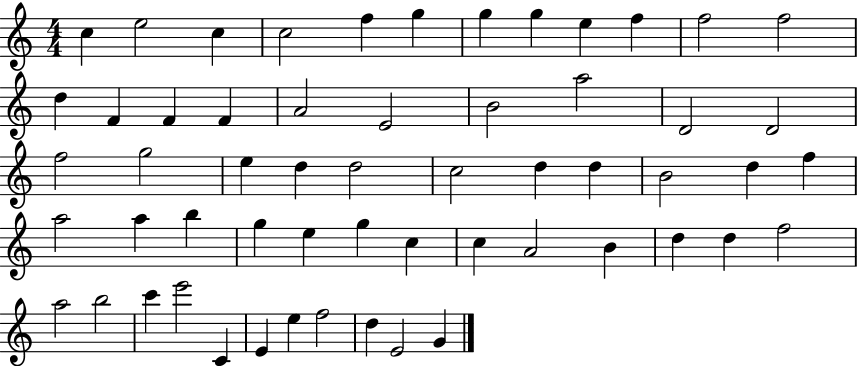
{
  \clef treble
  \numericTimeSignature
  \time 4/4
  \key c \major
  c''4 e''2 c''4 | c''2 f''4 g''4 | g''4 g''4 e''4 f''4 | f''2 f''2 | \break d''4 f'4 f'4 f'4 | a'2 e'2 | b'2 a''2 | d'2 d'2 | \break f''2 g''2 | e''4 d''4 d''2 | c''2 d''4 d''4 | b'2 d''4 f''4 | \break a''2 a''4 b''4 | g''4 e''4 g''4 c''4 | c''4 a'2 b'4 | d''4 d''4 f''2 | \break a''2 b''2 | c'''4 e'''2 c'4 | e'4 e''4 f''2 | d''4 e'2 g'4 | \break \bar "|."
}